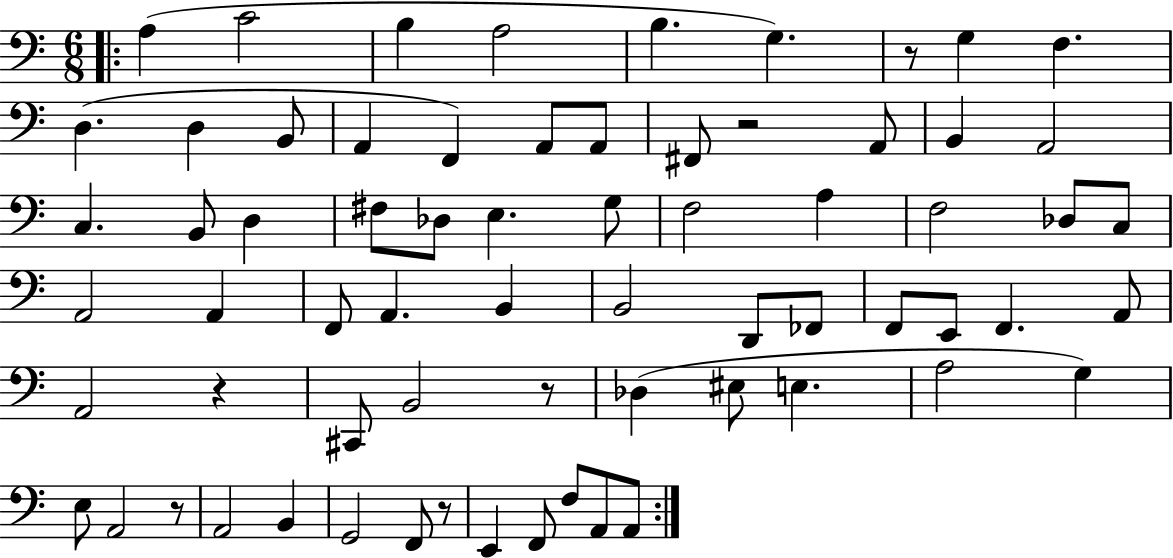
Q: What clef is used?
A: bass